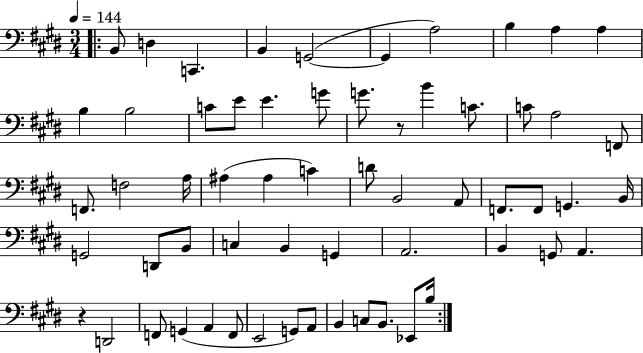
{
  \clef bass
  \numericTimeSignature
  \time 3/4
  \key e \major
  \tempo 4 = 144
  \repeat volta 2 { \bar ".|:" b,8 d4 c,4. | b,4 g,2~( | g,4 a2) | b4 a4 a4 | \break b4 b2 | c'8 e'8 e'4. g'8 | g'8. r8 b'4 c'8. | c'8 a2 f,8 | \break f,8. f2 a16 | ais4( ais4 c'4) | d'8 b,2 a,8 | f,8. f,8 g,4. b,16 | \break g,2 d,8 b,8 | c4 b,4 g,4 | a,2. | b,4 g,8 a,4. | \break r4 d,2 | f,8 g,4( a,4 f,8 | e,2 g,8) a,8 | b,4 c8 b,8. ees,8 b16 | \break }
}